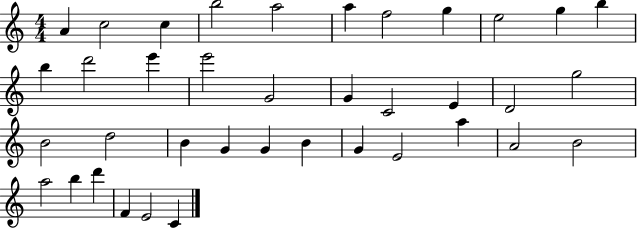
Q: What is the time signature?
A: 4/4